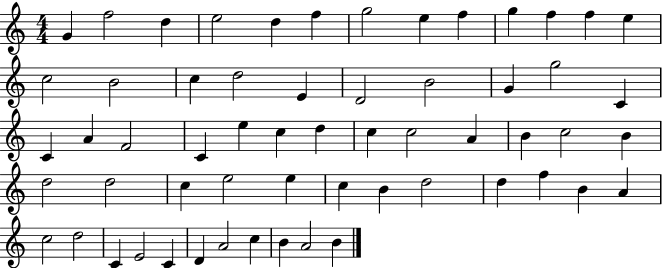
{
  \clef treble
  \numericTimeSignature
  \time 4/4
  \key c \major
  g'4 f''2 d''4 | e''2 d''4 f''4 | g''2 e''4 f''4 | g''4 f''4 f''4 e''4 | \break c''2 b'2 | c''4 d''2 e'4 | d'2 b'2 | g'4 g''2 c'4 | \break c'4 a'4 f'2 | c'4 e''4 c''4 d''4 | c''4 c''2 a'4 | b'4 c''2 b'4 | \break d''2 d''2 | c''4 e''2 e''4 | c''4 b'4 d''2 | d''4 f''4 b'4 a'4 | \break c''2 d''2 | c'4 e'2 c'4 | d'4 a'2 c''4 | b'4 a'2 b'4 | \break \bar "|."
}